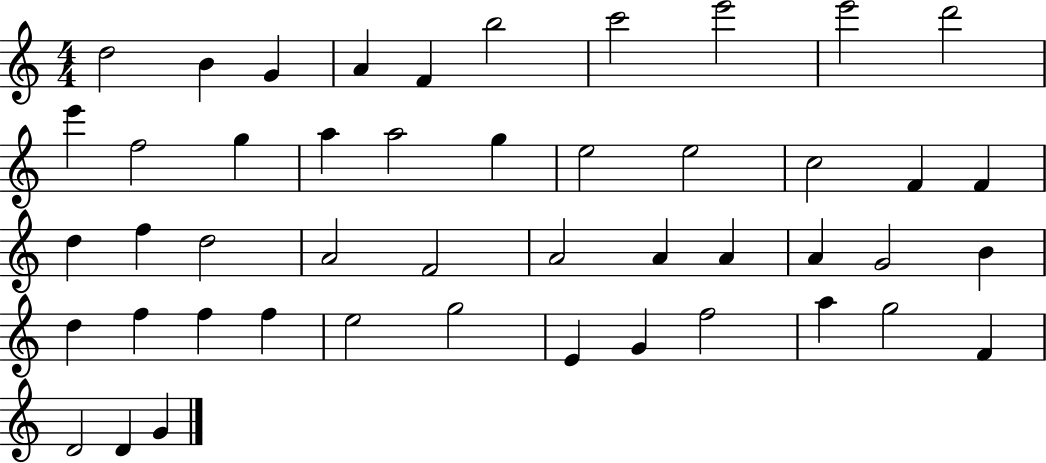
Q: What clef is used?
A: treble